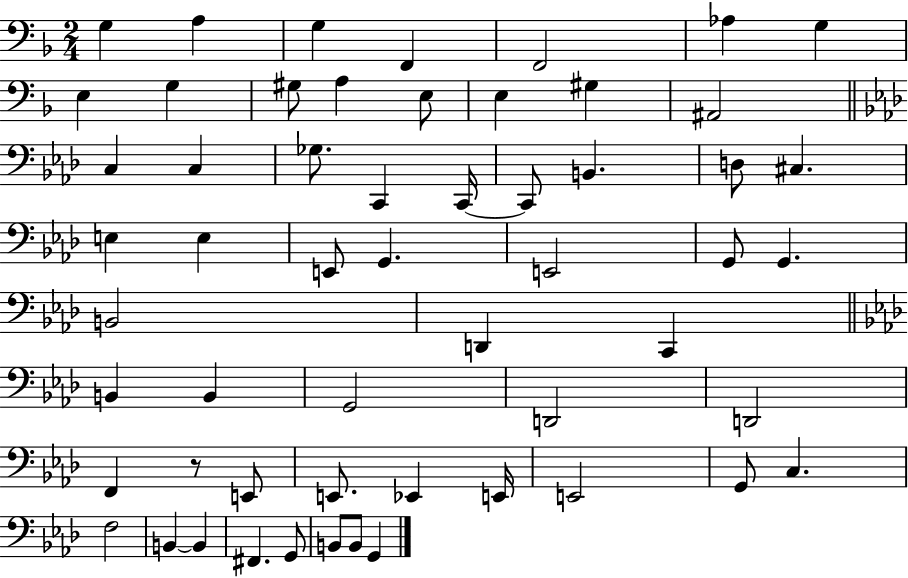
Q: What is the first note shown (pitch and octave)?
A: G3